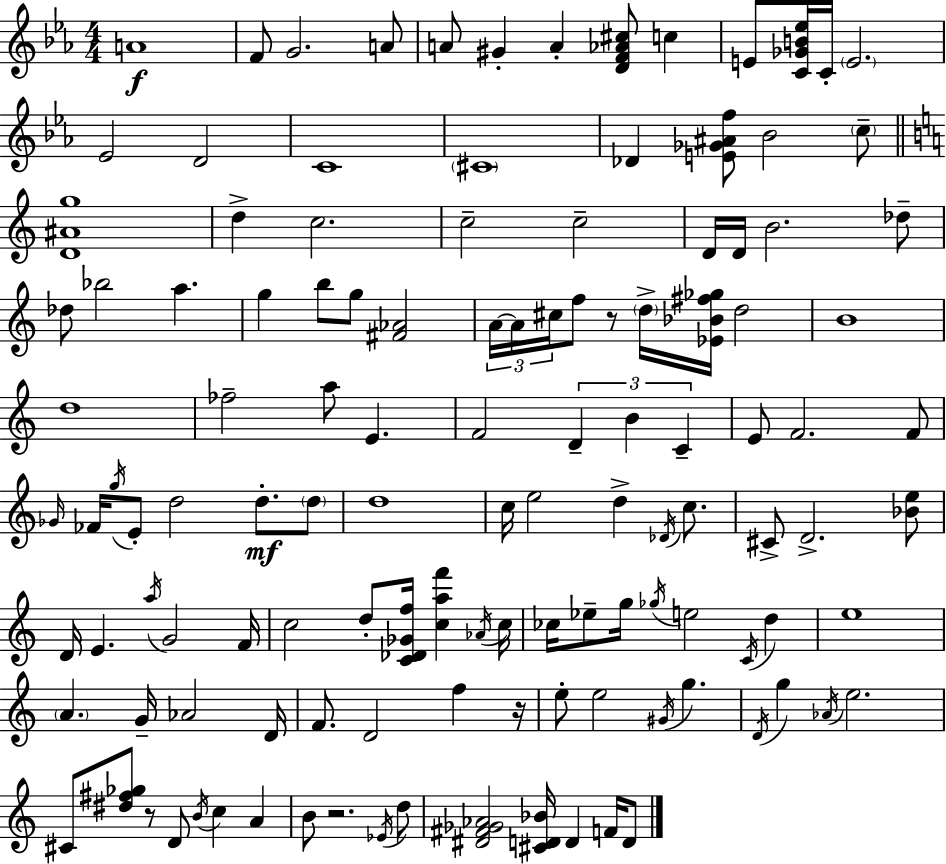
{
  \clef treble
  \numericTimeSignature
  \time 4/4
  \key c \minor
  a'1\f | f'8 g'2. a'8 | a'8 gis'4-. a'4-. <d' f' aes' cis''>8 c''4 | e'8 <c' ges' b' ees''>16 c'16-. \parenthesize e'2. | \break ees'2 d'2 | c'1 | \parenthesize cis'1 | des'4 <e' ges' ais' f''>8 bes'2 \parenthesize c''8-- | \break \bar "||" \break \key c \major <d' ais' g''>1 | d''4-> c''2. | c''2-- c''2-- | d'16 d'16 b'2. des''8-- | \break des''8 bes''2 a''4. | g''4 b''8 g''8 <fis' aes'>2 | \tuplet 3/2 { a'16~ a'16 cis''16 } f''8 r8 \parenthesize d''16-> <ees' bes' fis'' ges''>16 d''2 | b'1 | \break d''1 | fes''2-- a''8 e'4. | f'2 \tuplet 3/2 { d'4-- b'4 c'4-- } | e'8 f'2. f'8 | \break \grace { ges'16 } fes'16 \acciaccatura { g''16 } e'8-. d''2 d''8.-.\mf \parenthesize d''8 | d''1 | c''16 e''2 d''4-> \acciaccatura { des'16 } c''8. | cis'8-> d'2.-> <bes' e''>8 | \break d'16 e'4. \acciaccatura { a''16 } g'2 f'16 | c''2 d''8-. <c' des' ges' f''>16 <c'' a'' f'''>4 \acciaccatura { aes'16 } c''16 | ces''16 ees''8-- g''16 \acciaccatura { ges''16 } e''2 \acciaccatura { c'16 } d''4 | e''1 | \break \parenthesize a'4. g'16-- aes'2 d'16 | f'8. d'2 f''4 r16 | e''8-. e''2 \acciaccatura { gis'16 } g''4. | \acciaccatura { d'16 } g''4 \acciaccatura { aes'16 } e''2. | \break cis'8 <dis'' fis'' ges''>8 r8 d'8 \acciaccatura { b'16 } c''4 a'4 | b'8 r2. \acciaccatura { ees'16 } d''8 | <dis' fis' ges' aes'>2 <cis' d' bes'>16 d'4 f'16 d'8 | \bar "|."
}